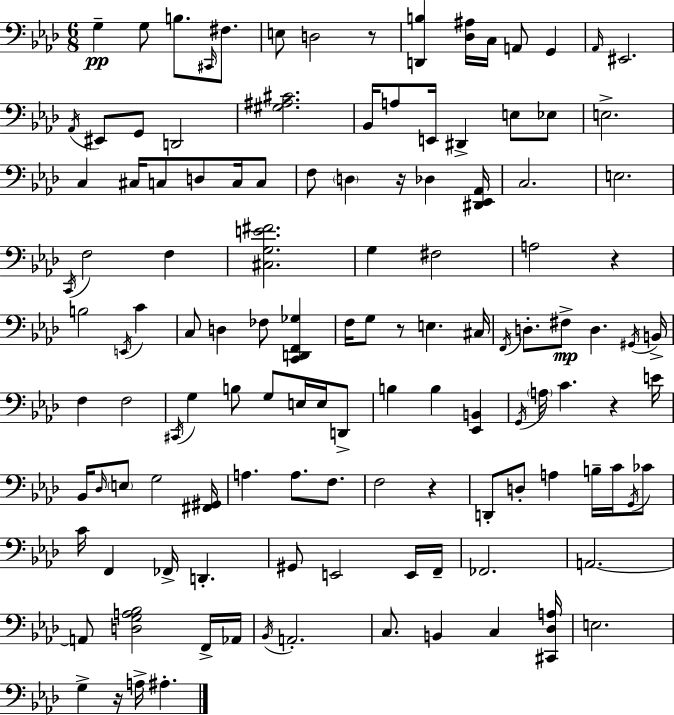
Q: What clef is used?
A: bass